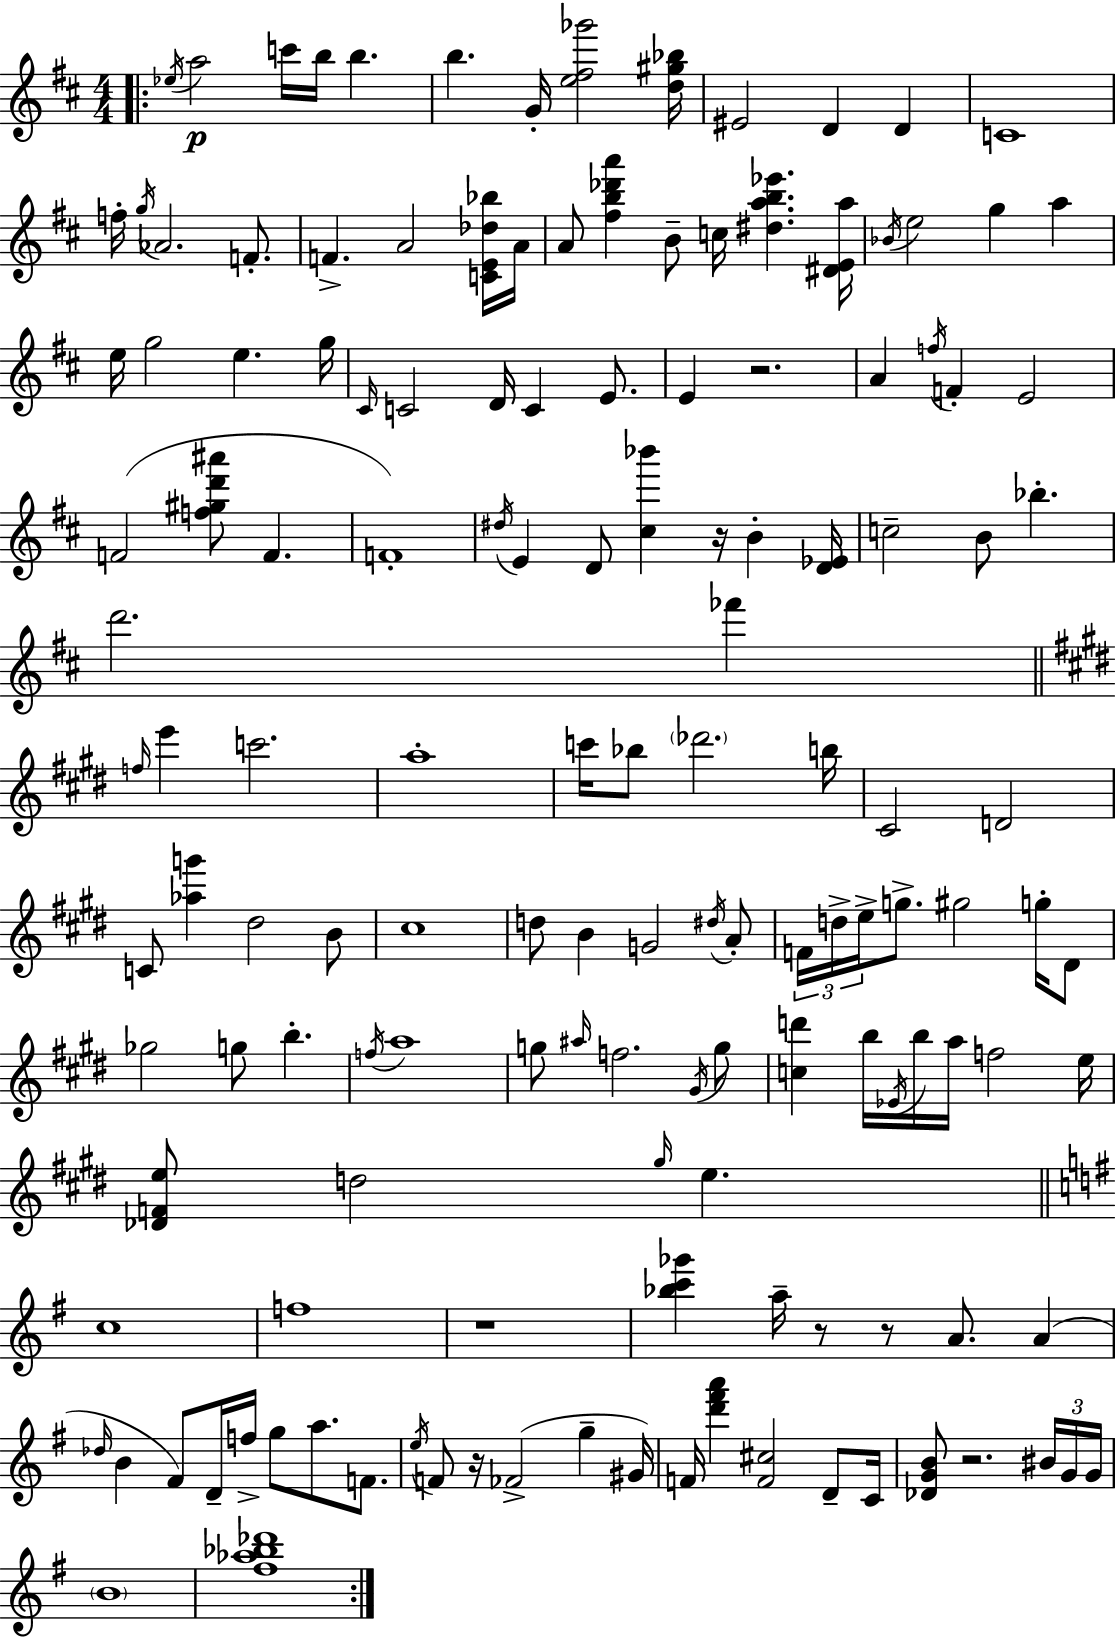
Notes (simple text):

{Eb5/s} A5/h C6/s B5/s B5/q. B5/q. G4/s [E5,F#5,Gb6]/h [D5,G#5,Bb5]/s E#4/h D4/q D4/q C4/w F5/s {G5/s} Ab4/h. F4/e. F4/q. A4/h [C4,E4,Db5,Bb5]/s A4/s A4/e [F#5,B5,Db6,A6]/q B4/e C5/s [D#5,A5,B5,Eb6]/q. [D#4,E4,A5]/s {Bb4/s} E5/h G5/q A5/q E5/s G5/h E5/q. G5/s {C#4/s} C4/h D4/s C4/q E4/e. E4/q R/h. A4/q {F5/s} F4/q E4/h F4/h [F5,G#5,D6,A#6]/e F4/q. F4/w {D#5/s} E4/q D4/e [C#5,Bb6]/q R/s B4/q [D4,Eb4]/s C5/h B4/e Bb5/q. D6/h. Fb6/q {F5/s} E6/q C6/h. A5/w C6/s Bb5/e Db6/h. B5/s C#4/h D4/h C4/e [Ab5,G6]/q D#5/h B4/e C#5/w D5/e B4/q G4/h {D#5/s} A4/e 3(F4/s D5/s E5/s) G5/e. G#5/h G5/s D#4/e Gb5/h G5/e B5/q. {F5/s} A5/w G5/e {A#5/s} F5/h. {G#4/s} G5/e [C5,D6]/q B5/s {Eb4/s} B5/s A5/s F5/h E5/s [Db4,F4,E5]/e D5/h {G#5/s} E5/q. C5/w F5/w R/w [Bb5,C6,Gb6]/q A5/s R/e R/e A4/e. A4/q {Db5/s} B4/q F#4/e D4/s F5/s G5/e A5/e. F4/e. {E5/s} F4/e R/s Fb4/h G5/q G#4/s F4/s [D6,F#6,A6]/q [F4,C#5]/h D4/e C4/s [Db4,G4,B4]/e R/h. 3(B#4/s G4/s G4/s) B4/w [F#5,Ab5,Bb5,Db6]/w